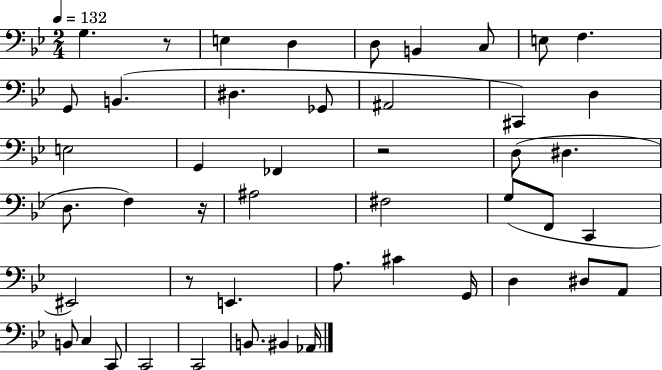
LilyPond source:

{
  \clef bass
  \numericTimeSignature
  \time 2/4
  \key bes \major
  \tempo 4 = 132
  g4. r8 | e4 d4 | d8 b,4 c8 | e8 f4. | \break g,8 b,4.( | dis4. ges,8 | ais,2 | cis,4) d4 | \break e2 | g,4 fes,4 | r2 | d8( dis4. | \break d8. f4) r16 | ais2 | fis2 | g8( f,8 c,4 | \break eis,2) | r8 e,4. | a8. cis'4 g,16 | d4 dis8 a,8 | \break b,8 c4 c,8 | c,2 | c,2 | b,8. bis,4 aes,16 | \break \bar "|."
}